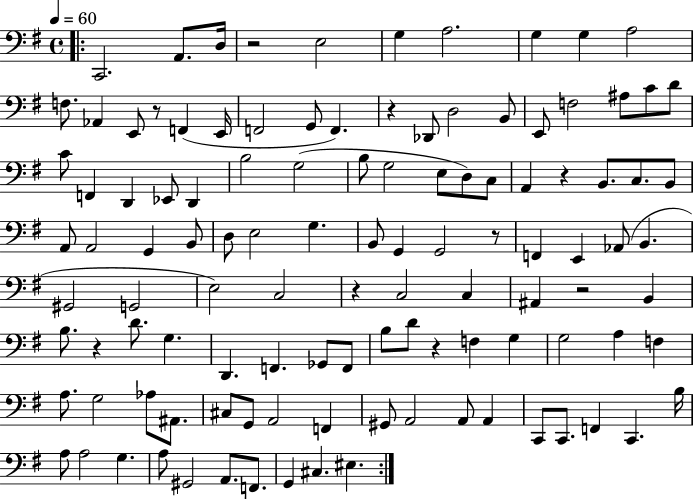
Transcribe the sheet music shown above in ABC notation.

X:1
T:
M:C
L:1/8
Q:1/4=60
K:G clef=bass
|: C,,6 A,,3/2 D,/2 | z4 E,4 | G,2 A,6 | G,2 G,2 A,4 |
=F,3/2 _A,,2 E,, z (=F,,2 E,,/2 | =F,,4 G,, =F,,3) | z2 _D,, =D,4 B,, | E,, =F,4 ^A, C D |
C =F,,2 D,,2 _E,, D,,2 | B,4 (G,4 | B, G,4 E, D,) C, | A,,2 z2 B,,3/2 C,3/2 B,, |
A,, A,,4 G,,2 B,, | D, E,4 G,3 | B,, G,,2 G,,4 z | =F,,2 E,,2 (_A,, B,,3 |
^G,,4 =G,,4 | E,4) C,4 | z2 C,4 C,2 | ^A,,2 z4 B,,2 |
B,3/2 z2 D3/2 G,3 | D,,3 =F,,3 _G,, =F,, | B, D z2 =F,2 G,2 | G,4 A,2 =F,2 |
A,3/2 G,4 _A, ^A,,3/2 | ^C, G,, A,,4 =F,,2 | ^G,, A,,4 A,, A,,2 | C,, C,,3/2 =F,,2 C,,3 B,/2 |
A, A,4 G,3 | A, ^G,,4 A,,3/2 =F,,3/2 | G,,2 ^C,3 ^E,3 :|